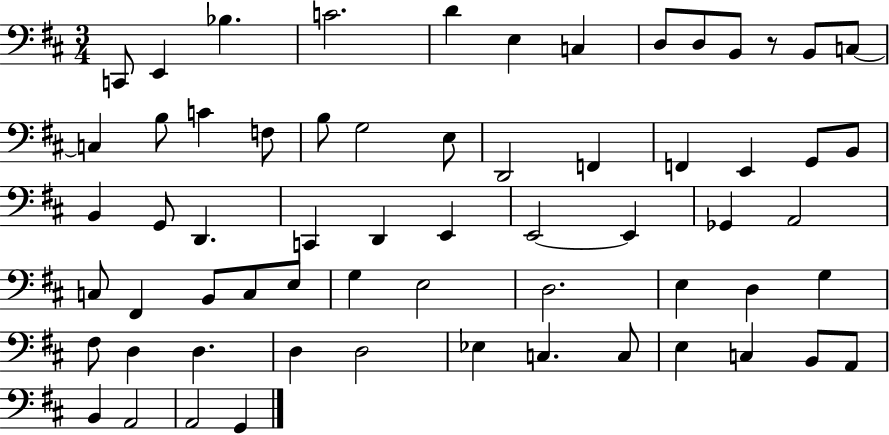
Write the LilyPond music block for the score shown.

{
  \clef bass
  \numericTimeSignature
  \time 3/4
  \key d \major
  c,8 e,4 bes4. | c'2. | d'4 e4 c4 | d8 d8 b,8 r8 b,8 c8~ | \break c4 b8 c'4 f8 | b8 g2 e8 | d,2 f,4 | f,4 e,4 g,8 b,8 | \break b,4 g,8 d,4. | c,4 d,4 e,4 | e,2~ e,4 | ges,4 a,2 | \break c8 fis,4 b,8 c8 e8 | g4 e2 | d2. | e4 d4 g4 | \break fis8 d4 d4. | d4 d2 | ees4 c4. c8 | e4 c4 b,8 a,8 | \break b,4 a,2 | a,2 g,4 | \bar "|."
}